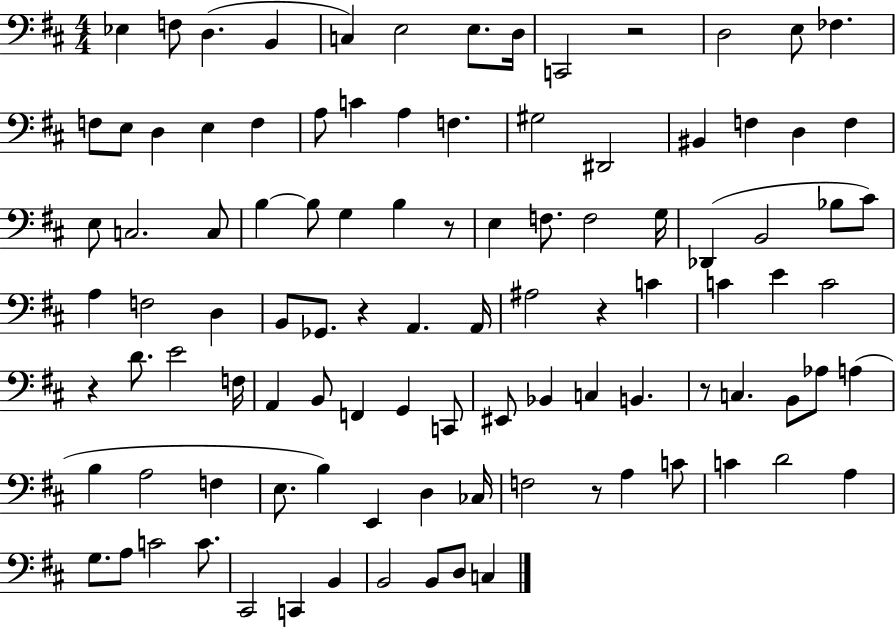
{
  \clef bass
  \numericTimeSignature
  \time 4/4
  \key d \major
  ees4 f8 d4.( b,4 | c4) e2 e8. d16 | c,2 r2 | d2 e8 fes4. | \break f8 e8 d4 e4 f4 | a8 c'4 a4 f4. | gis2 dis,2 | bis,4 f4 d4 f4 | \break e8 c2. c8 | b4~ b8 g4 b4 r8 | e4 f8. f2 g16 | des,4( b,2 bes8 cis'8) | \break a4 f2 d4 | b,8 ges,8. r4 a,4. a,16 | ais2 r4 c'4 | c'4 e'4 c'2 | \break r4 d'8. e'2 f16 | a,4 b,8 f,4 g,4 c,8 | eis,8 bes,4 c4 b,4. | r8 c4. b,8 aes8 a4( | \break b4 a2 f4 | e8. b4) e,4 d4 ces16 | f2 r8 a4 c'8 | c'4 d'2 a4 | \break g8. a8 c'2 c'8. | cis,2 c,4 b,4 | b,2 b,8 d8 c4 | \bar "|."
}